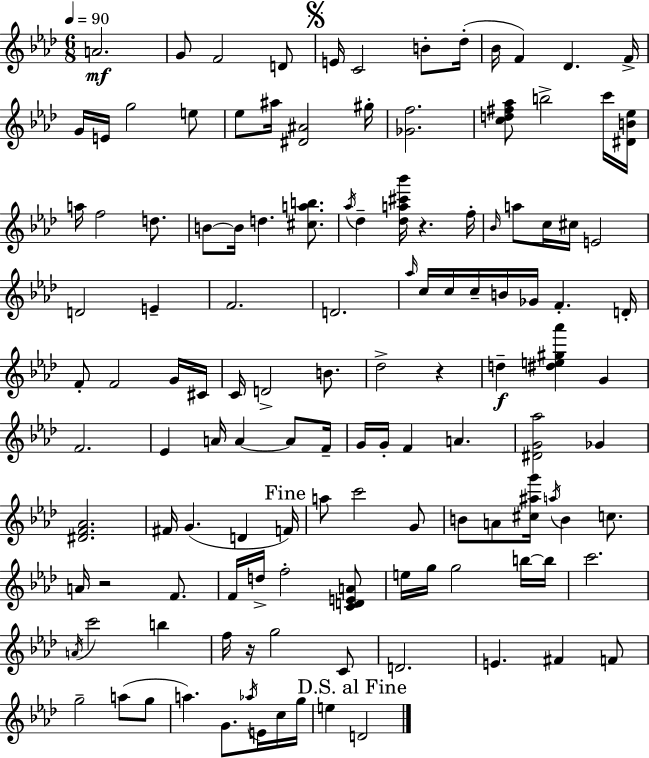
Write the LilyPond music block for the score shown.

{
  \clef treble
  \numericTimeSignature
  \time 6/8
  \key aes \major
  \tempo 4 = 90
  a'2.\mf | g'8 f'2 d'8 | \mark \markup { \musicglyph "scripts.segno" } e'16 c'2 b'8-. des''16-.( | bes'16 f'4) des'4. f'16-> | \break g'16 e'16 g''2 e''8 | ees''8 ais''16 <dis' ais'>2 gis''16-. | <ges' f''>2. | <c'' d'' fis'' aes''>8 b''2-> c'''16 <dis' b' ees''>16 | \break a''16 f''2 d''8. | b'8~ b'16 d''4. <cis'' a'' b''>8. | \acciaccatura { aes''16 } des''4-- <des'' a'' cis''' bes'''>16 r4. f''16-. | \grace { bes'16 } a''8 c''16 cis''16 e'2 | \break d'2 e'4-- | f'2. | d'2. | \grace { aes''16 } c''16 c''16 c''16-- b'16 ges'16 f'4.-. d'16-. | \break f'8-. f'2 g'16 cis'16 | c'16 d'2-> b'8. | des''2-> r4 | d''4--\f <dis'' e'' gis'' aes'''>4 g'4 | \break f'2. | ees'4 a'16 a'4~ a'8 f'16-- | g'16 g'16-. f'4 a'4. | <dis' g' aes''>2 ges'4 | \break <dis' f' aes'>2. | fis'16 g'4.( d'4 f'16) | \once \override Score.RehearsalMark.break-visibility = #begin-of-line-invisible \once \override Score.RehearsalMark.self-alignment-X = #RIGHT \mark "Fine" a''8 c'''2 g'8 | b'8 a'8 <cis'' ais'' g'''>16 \acciaccatura { a''16 } b'4 c''8. | \break a'16 r2 f'8. | f'16 d''16-> f''2-. <c' d' e' a'>8 | e''16 g''16 g''2 b''16~ b''16 | c'''2. | \break \acciaccatura { a'16 } c'''2 b''4 | f''16 r16 g''2 c'8 | d'2. | e'4. fis'4 f'8 | \break g''2-- a''8( g''8 | a''4.) g'8. \acciaccatura { aes''16 } e'16 c''16 g''16 | e''4 d'2 | \once \override Score.RehearsalMark.break-visibility = #begin-of-line-invisible \once \override Score.RehearsalMark.self-alignment-X = #RIGHT \mark "D.S. al Fine" \bar "|."
}